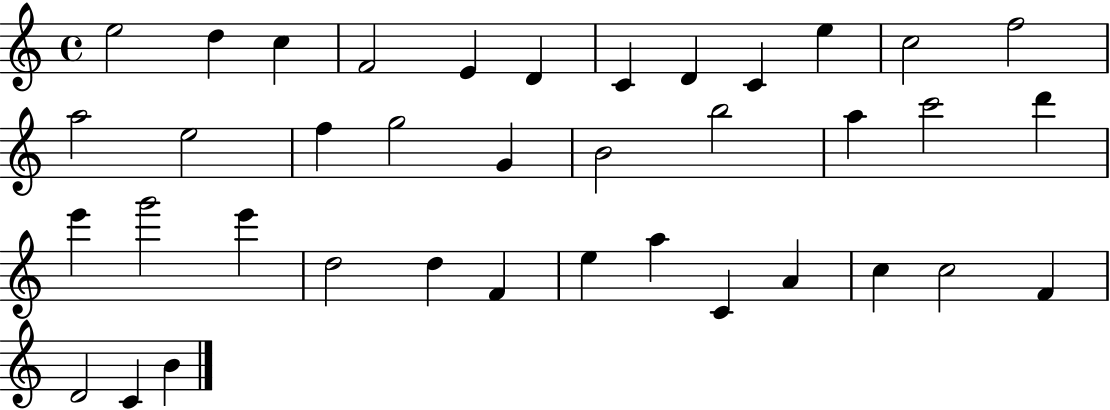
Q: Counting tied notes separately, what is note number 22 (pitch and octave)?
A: D6